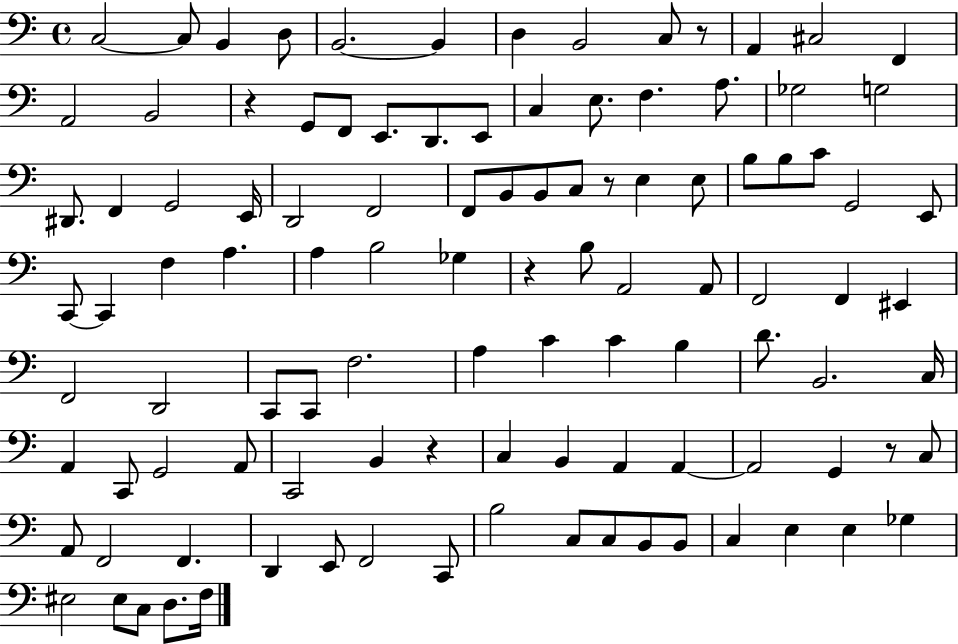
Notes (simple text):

C3/h C3/e B2/q D3/e B2/h. B2/q D3/q B2/h C3/e R/e A2/q C#3/h F2/q A2/h B2/h R/q G2/e F2/e E2/e. D2/e. E2/e C3/q E3/e. F3/q. A3/e. Gb3/h G3/h D#2/e. F2/q G2/h E2/s D2/h F2/h F2/e B2/e B2/e C3/e R/e E3/q E3/e B3/e B3/e C4/e G2/h E2/e C2/e C2/q F3/q A3/q. A3/q B3/h Gb3/q R/q B3/e A2/h A2/e F2/h F2/q E#2/q F2/h D2/h C2/e C2/e F3/h. A3/q C4/q C4/q B3/q D4/e. B2/h. C3/s A2/q C2/e G2/h A2/e C2/h B2/q R/q C3/q B2/q A2/q A2/q A2/h G2/q R/e C3/e A2/e F2/h F2/q. D2/q E2/e F2/h C2/e B3/h C3/e C3/e B2/e B2/e C3/q E3/q E3/q Gb3/q E#3/h E#3/e C3/e D3/e. F3/s